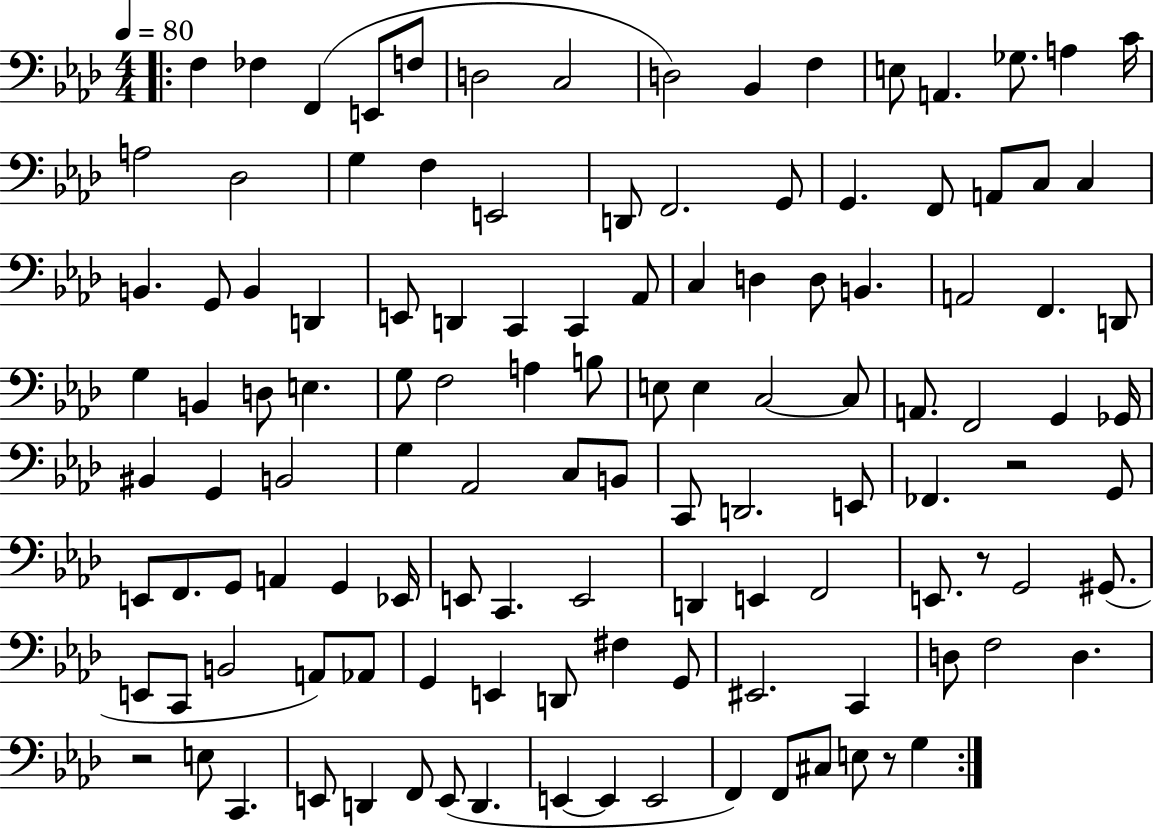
F3/q Fb3/q F2/q E2/e F3/e D3/h C3/h D3/h Bb2/q F3/q E3/e A2/q. Gb3/e. A3/q C4/s A3/h Db3/h G3/q F3/q E2/h D2/e F2/h. G2/e G2/q. F2/e A2/e C3/e C3/q B2/q. G2/e B2/q D2/q E2/e D2/q C2/q C2/q Ab2/e C3/q D3/q D3/e B2/q. A2/h F2/q. D2/e G3/q B2/q D3/e E3/q. G3/e F3/h A3/q B3/e E3/e E3/q C3/h C3/e A2/e. F2/h G2/q Gb2/s B#2/q G2/q B2/h G3/q Ab2/h C3/e B2/e C2/e D2/h. E2/e Fb2/q. R/h G2/e E2/e F2/e. G2/e A2/q G2/q Eb2/s E2/e C2/q. E2/h D2/q E2/q F2/h E2/e. R/e G2/h G#2/e. E2/e C2/e B2/h A2/e Ab2/e G2/q E2/q D2/e F#3/q G2/e E#2/h. C2/q D3/e F3/h D3/q. R/h E3/e C2/q. E2/e D2/q F2/e E2/e D2/q. E2/q E2/q E2/h F2/q F2/e C#3/e E3/e R/e G3/q